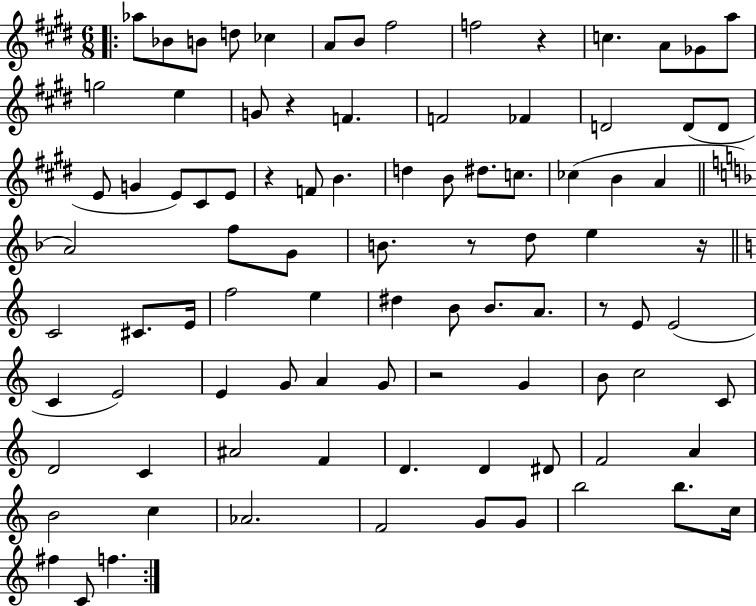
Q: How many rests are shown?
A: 7